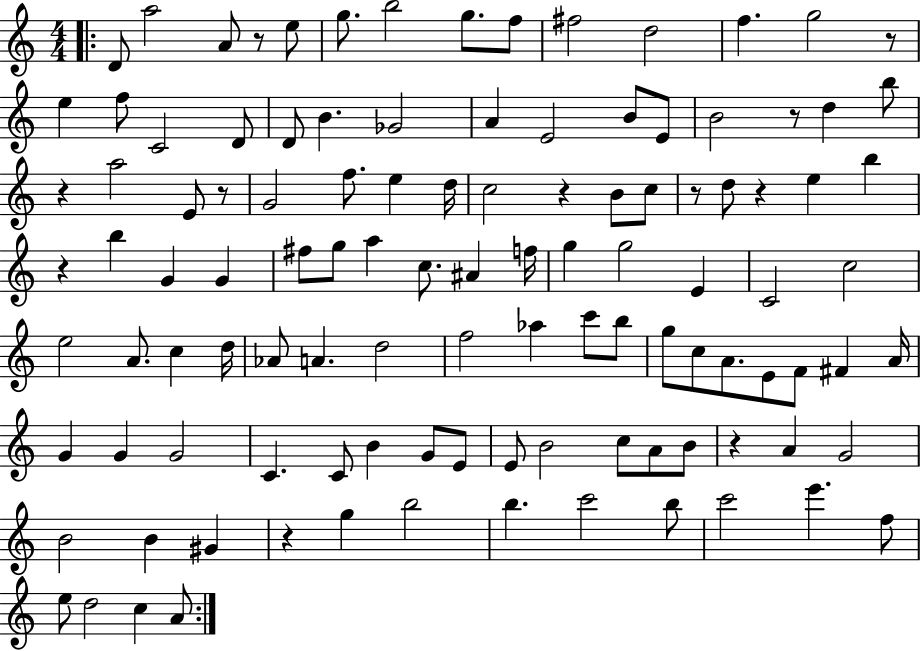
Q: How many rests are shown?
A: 11